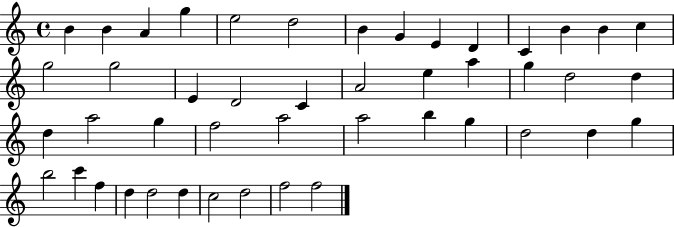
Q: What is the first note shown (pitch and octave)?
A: B4